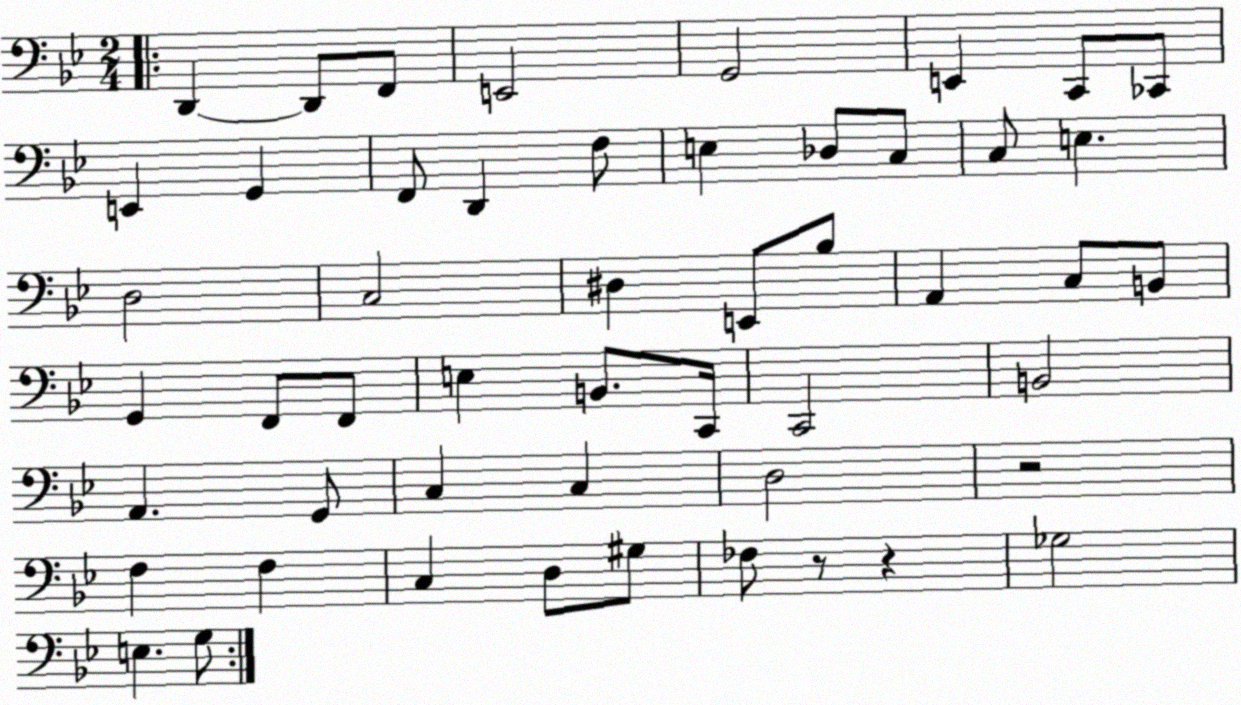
X:1
T:
M:2/4
L:1/8
K:Bb clef=bass
|: D,,2- D,, F,, | =E,,4 | G,,4 | =E,,2 C,, _C,, |
=E,,2 G,,2 | F,, D,,2 F, | =E,2 _D, C, | C, =E,3 |
D,4 | C,4 | ^D,2 =E,, B, | A,,2 C, =B,, |
G,,2 F,, F,, | =E,2 =B,,3/2 C,,/2 | C,,4 | =B,,4 |
A,,3 G,, | C,2 C,2 | D,4 | z4 |
F,2 F,2 | C,2 D, ^G, | _F, z z2 | _G,4 |
=E,3 G, :|